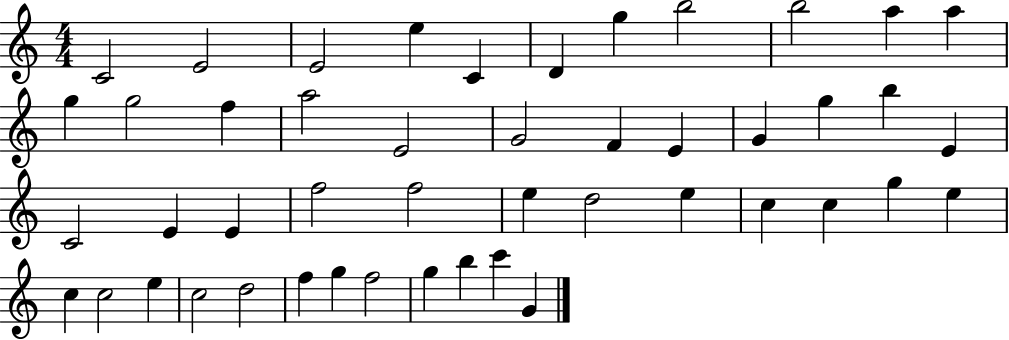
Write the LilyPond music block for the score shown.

{
  \clef treble
  \numericTimeSignature
  \time 4/4
  \key c \major
  c'2 e'2 | e'2 e''4 c'4 | d'4 g''4 b''2 | b''2 a''4 a''4 | \break g''4 g''2 f''4 | a''2 e'2 | g'2 f'4 e'4 | g'4 g''4 b''4 e'4 | \break c'2 e'4 e'4 | f''2 f''2 | e''4 d''2 e''4 | c''4 c''4 g''4 e''4 | \break c''4 c''2 e''4 | c''2 d''2 | f''4 g''4 f''2 | g''4 b''4 c'''4 g'4 | \break \bar "|."
}